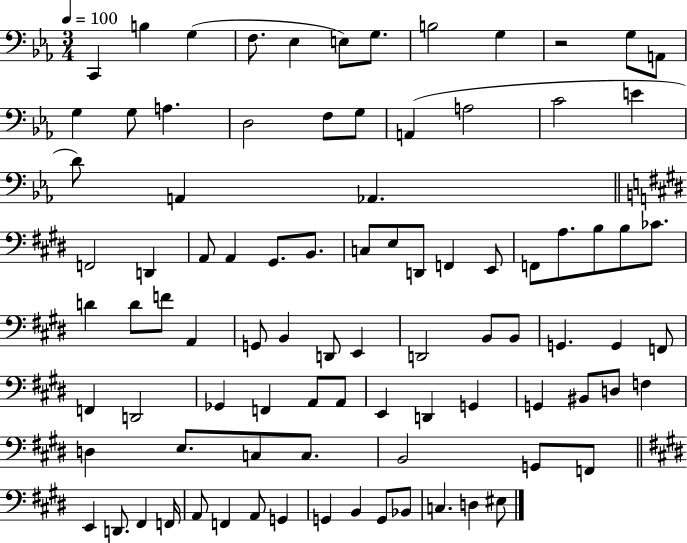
{
  \clef bass
  \numericTimeSignature
  \time 3/4
  \key ees \major
  \tempo 4 = 100
  c,4 b4 g4( | f8. ees4 e8) g8. | b2 g4 | r2 g8 a,8 | \break g4 g8 a4. | d2 f8 g8 | a,4( a2 | c'2 e'4 | \break d'8) a,4 aes,4. | \bar "||" \break \key e \major f,2 d,4 | a,8 a,4 gis,8. b,8. | c8 e8 d,8 f,4 e,8 | f,8 a8. b8 b8 ces'8. | \break d'4 d'8 f'8 a,4 | g,8 b,4 d,8 e,4 | d,2 b,8 b,8 | g,4. g,4 f,8 | \break f,4 d,2 | ges,4 f,4 a,8 a,8 | e,4 d,4 g,4 | g,4 bis,8 d8 f4 | \break d4 e8. c8 c8. | b,2 g,8 f,8 | \bar "||" \break \key e \major e,4 d,8. fis,4 f,16 | a,8 f,4 a,8 g,4 | g,4 b,4 g,8 bes,8 | c4. d4 eis8 | \break \bar "|."
}